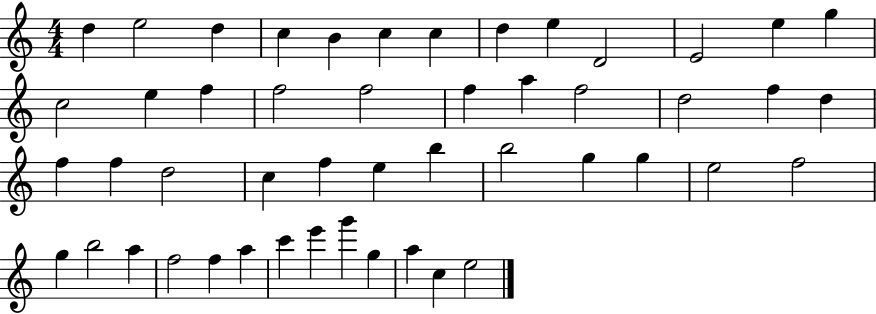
{
  \clef treble
  \numericTimeSignature
  \time 4/4
  \key c \major
  d''4 e''2 d''4 | c''4 b'4 c''4 c''4 | d''4 e''4 d'2 | e'2 e''4 g''4 | \break c''2 e''4 f''4 | f''2 f''2 | f''4 a''4 f''2 | d''2 f''4 d''4 | \break f''4 f''4 d''2 | c''4 f''4 e''4 b''4 | b''2 g''4 g''4 | e''2 f''2 | \break g''4 b''2 a''4 | f''2 f''4 a''4 | c'''4 e'''4 g'''4 g''4 | a''4 c''4 e''2 | \break \bar "|."
}